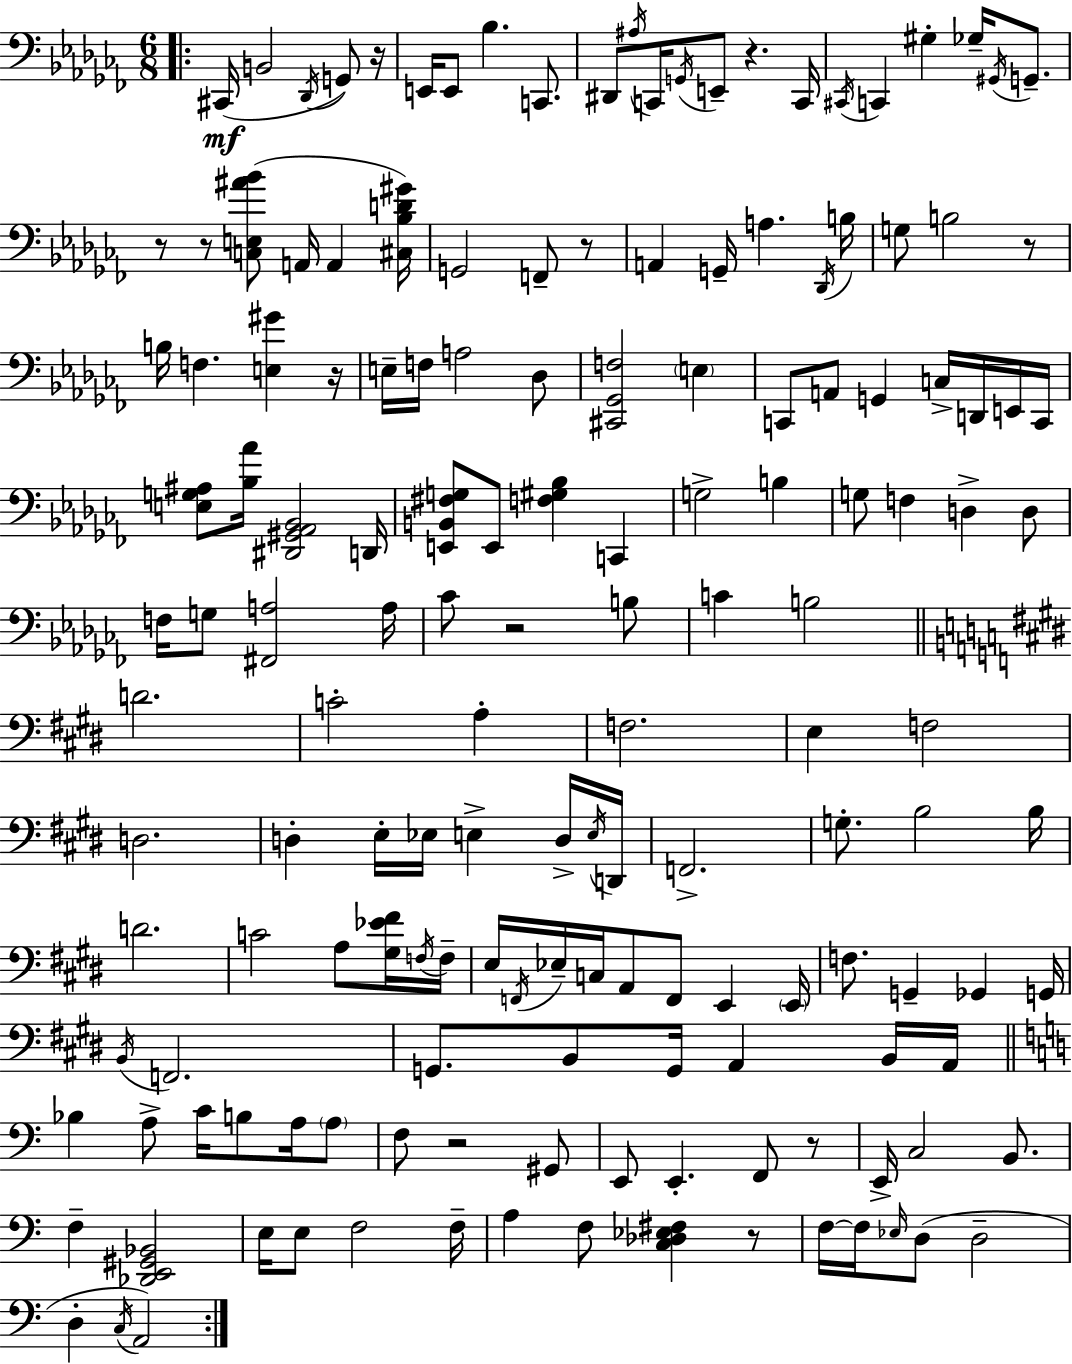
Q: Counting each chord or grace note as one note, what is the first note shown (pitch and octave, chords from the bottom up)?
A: C#2